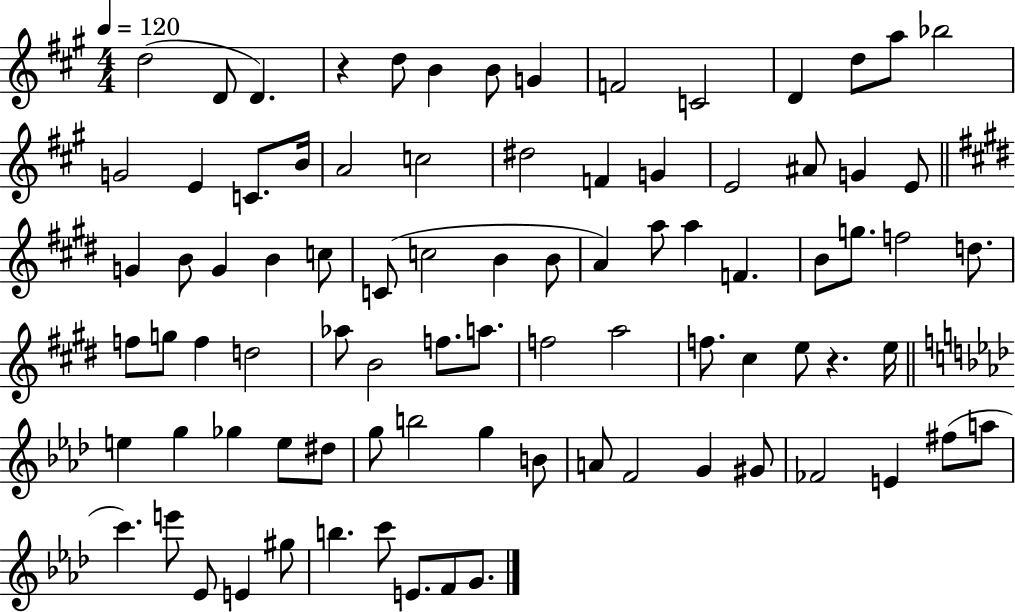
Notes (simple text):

D5/h D4/e D4/q. R/q D5/e B4/q B4/e G4/q F4/h C4/h D4/q D5/e A5/e Bb5/h G4/h E4/q C4/e. B4/s A4/h C5/h D#5/h F4/q G4/q E4/h A#4/e G4/q E4/e G4/q B4/e G4/q B4/q C5/e C4/e C5/h B4/q B4/e A4/q A5/e A5/q F4/q. B4/e G5/e. F5/h D5/e. F5/e G5/e F5/q D5/h Ab5/e B4/h F5/e. A5/e. F5/h A5/h F5/e. C#5/q E5/e R/q. E5/s E5/q G5/q Gb5/q E5/e D#5/e G5/e B5/h G5/q B4/e A4/e F4/h G4/q G#4/e Fb4/h E4/q F#5/e A5/e C6/q. E6/e Eb4/e E4/q G#5/e B5/q. C6/e E4/e. F4/e G4/e.